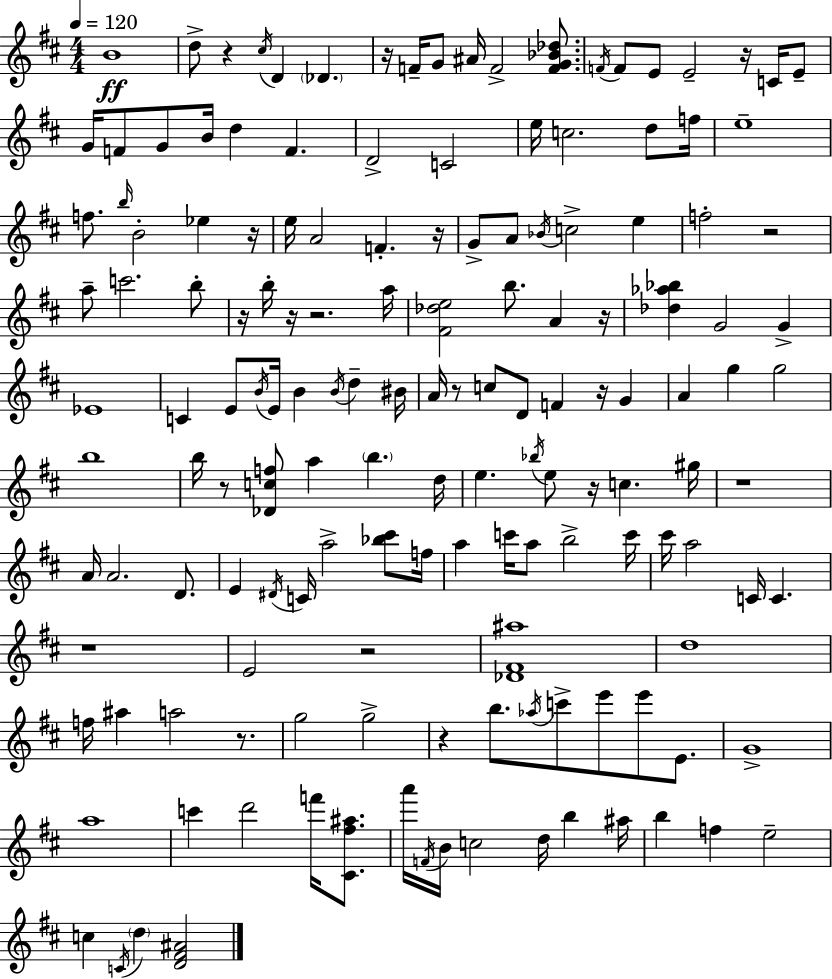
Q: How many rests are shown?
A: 19